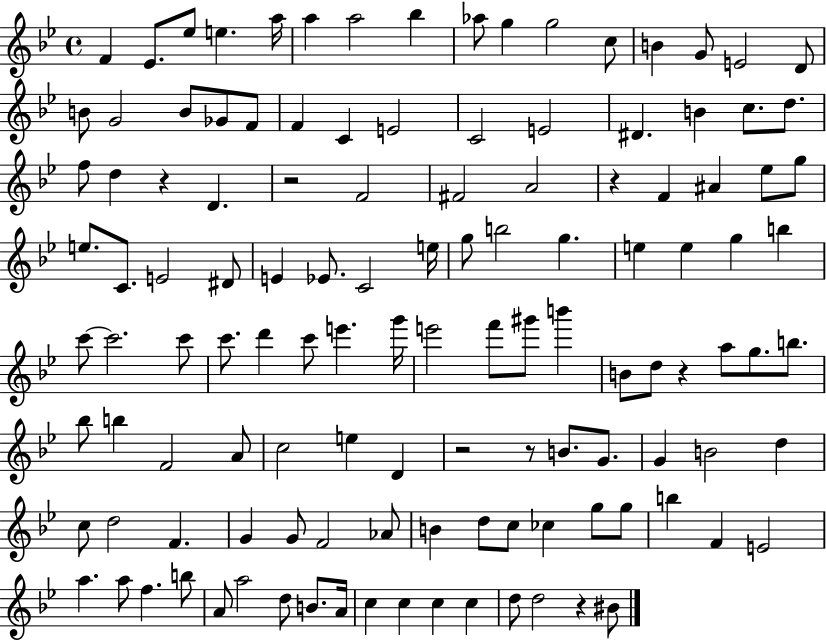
F4/q Eb4/e. Eb5/e E5/q. A5/s A5/q A5/h Bb5/q Ab5/e G5/q G5/h C5/e B4/q G4/e E4/h D4/e B4/e G4/h B4/e Gb4/e F4/e F4/q C4/q E4/h C4/h E4/h D#4/q. B4/q C5/e. D5/e. F5/e D5/q R/q D4/q. R/h F4/h F#4/h A4/h R/q F4/q A#4/q Eb5/e G5/e E5/e. C4/e. E4/h D#4/e E4/q Eb4/e. C4/h E5/s G5/e B5/h G5/q. E5/q E5/q G5/q B5/q C6/e C6/h. C6/e C6/e. D6/q C6/e E6/q. G6/s E6/h F6/e G#6/e B6/q B4/e D5/e R/q A5/e G5/e. B5/e. Bb5/e B5/q F4/h A4/e C5/h E5/q D4/q R/h R/e B4/e. G4/e. G4/q B4/h D5/q C5/e D5/h F4/q. G4/q G4/e F4/h Ab4/e B4/q D5/e C5/e Cb5/q G5/e G5/e B5/q F4/q E4/h A5/q. A5/e F5/q. B5/e A4/e A5/h D5/e B4/e. A4/s C5/q C5/q C5/q C5/q D5/e D5/h R/q B#4/e